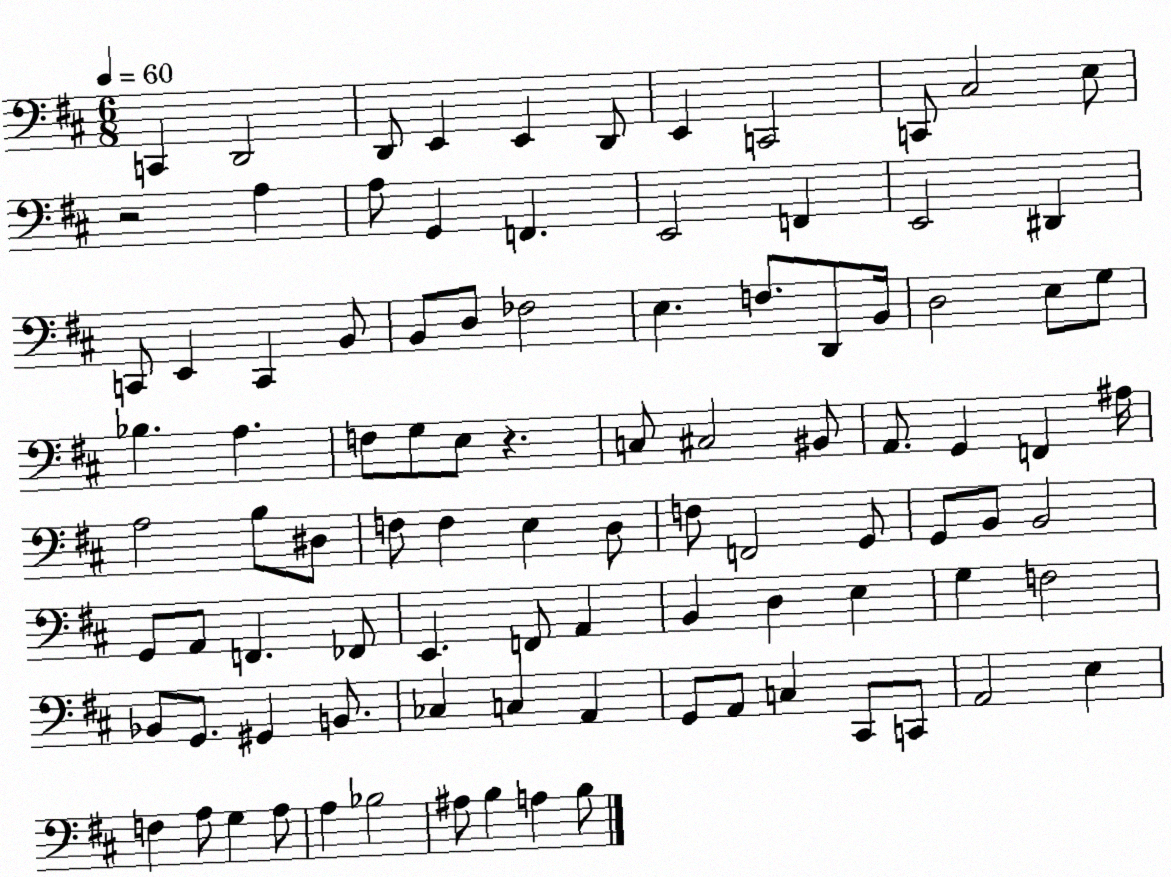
X:1
T:
M:6/8
L:1/8
Q:1/4=60
K:D clef=bass
=C,,2 D,,4 | D,, E,,2 E,,2 D,, | E,,2 =C,,4 | =C,, ^C,4 E, |
z4 A,2 | A, G,,2 =F,,3 | E,,4 =F,,2 | E,,4 ^D,,2 |
=C,, E,,2 =C,,2 B,, | B,, D, _F,4 | E,3 =F,3/2 D,, B,,/2 | D,4 E, G, |
_B,3 A,3 | =F, G, E, z3 | =C, ^C,4 ^B,, | A,,3/2 G,,2 =F,,2 ^A,/2 |
A,4 B, ^D, | =F, =F,2 E,2 D, | =F, =F,,4 G,, | G,, B,, B,,4 |
G,, A,, =F,,3 _F,, | E,,3 =F,, A,,2 | B,,2 D,2 E,2 | G,2 =F,4 |
_B,, G,,3/2 ^G,,2 =B,,3/2 | _C,2 =C,2 A,,2 | G,, A,, =C,2 ^C,, =C,, | A,,4 E,2 |
=F,2 A, G,2 A, | A,2 _B,4 | ^A, B,2 =A,2 B, |]